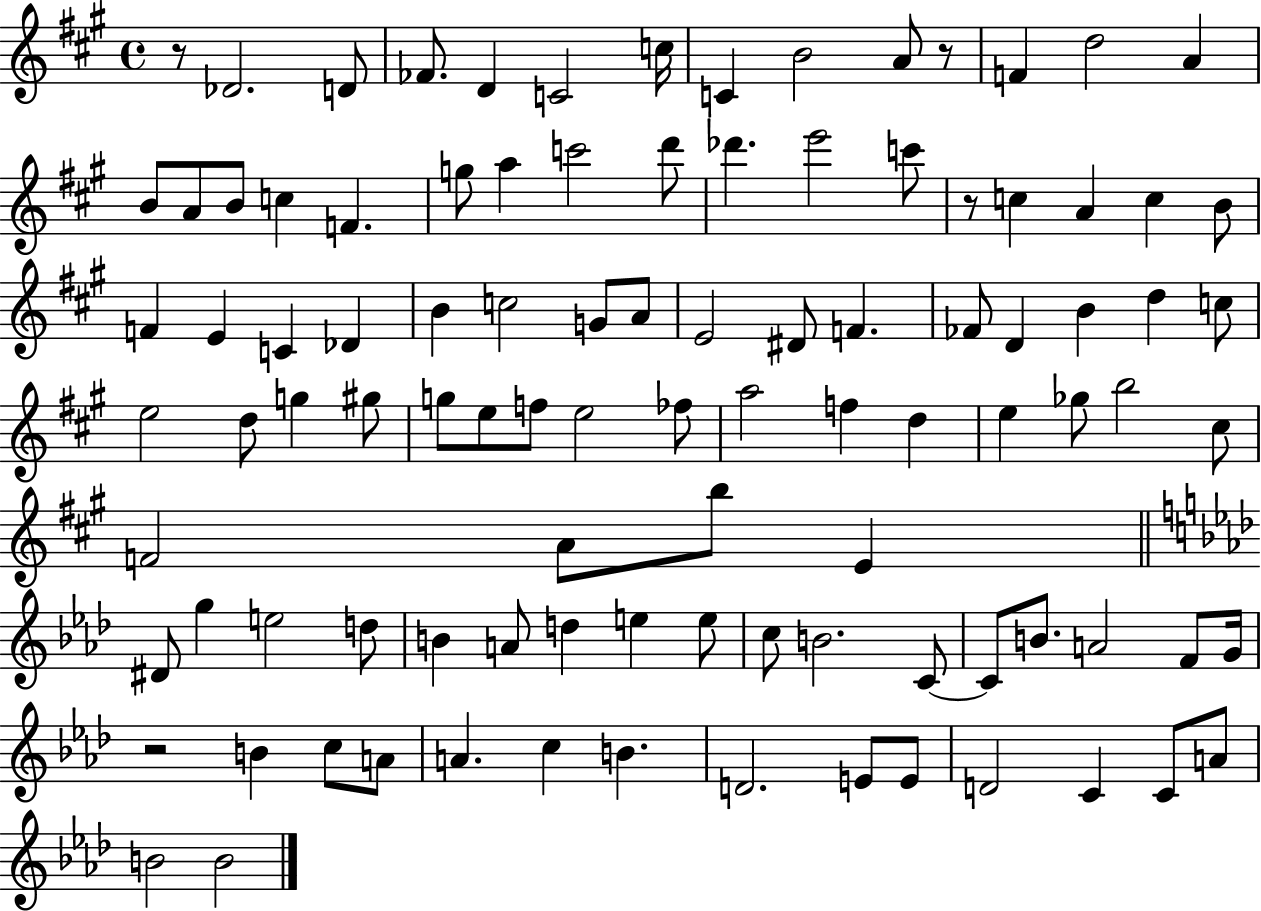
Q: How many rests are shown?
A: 4